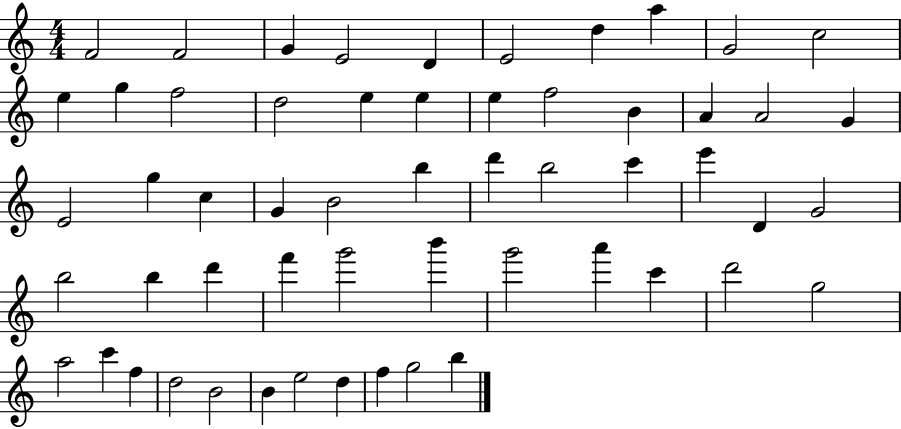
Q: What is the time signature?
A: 4/4